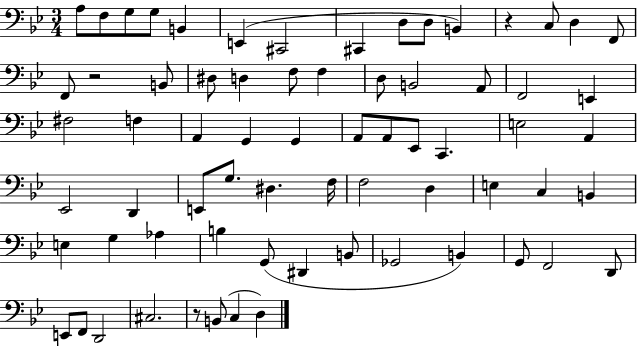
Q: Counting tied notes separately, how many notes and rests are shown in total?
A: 69